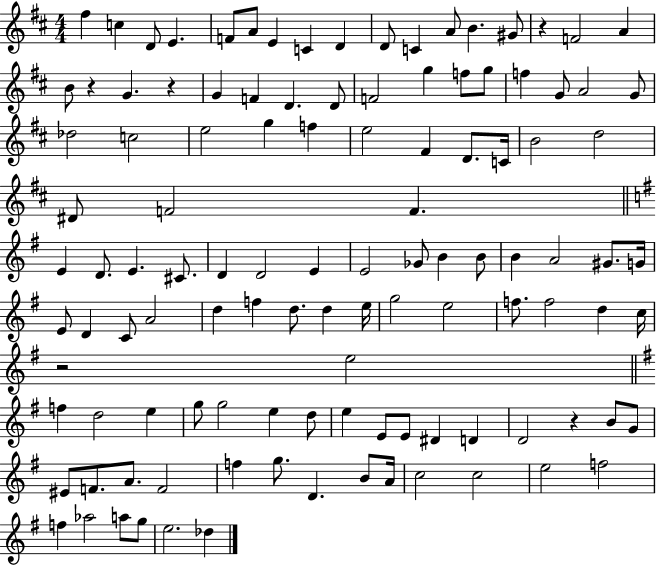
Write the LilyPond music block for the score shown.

{
  \clef treble
  \numericTimeSignature
  \time 4/4
  \key d \major
  fis''4 c''4 d'8 e'4. | f'8 a'8 e'4 c'4 d'4 | d'8 c'4 a'8 b'4. gis'8 | r4 f'2 a'4 | \break b'8 r4 g'4. r4 | g'4 f'4 d'4. d'8 | f'2 g''4 f''8 g''8 | f''4 g'8 a'2 g'8 | \break des''2 c''2 | e''2 g''4 f''4 | e''2 fis'4 d'8. c'16 | b'2 d''2 | \break dis'8 f'2 f'4. | \bar "||" \break \key g \major e'4 d'8. e'4. cis'8. | d'4 d'2 e'4 | e'2 ges'8 b'4 b'8 | b'4 a'2 gis'8. g'16 | \break e'8 d'4 c'8 a'2 | d''4 f''4 d''8. d''4 e''16 | g''2 e''2 | f''8. f''2 d''4 c''16 | \break r2 e''2 | \bar "||" \break \key g \major f''4 d''2 e''4 | g''8 g''2 e''4 d''8 | e''4 e'8 e'8 dis'4 d'4 | d'2 r4 b'8 g'8 | \break eis'8 f'8. a'8. f'2 | f''4 g''8. d'4. b'8 a'16 | c''2 c''2 | e''2 f''2 | \break f''4 aes''2 a''8 g''8 | e''2. des''4 | \bar "|."
}